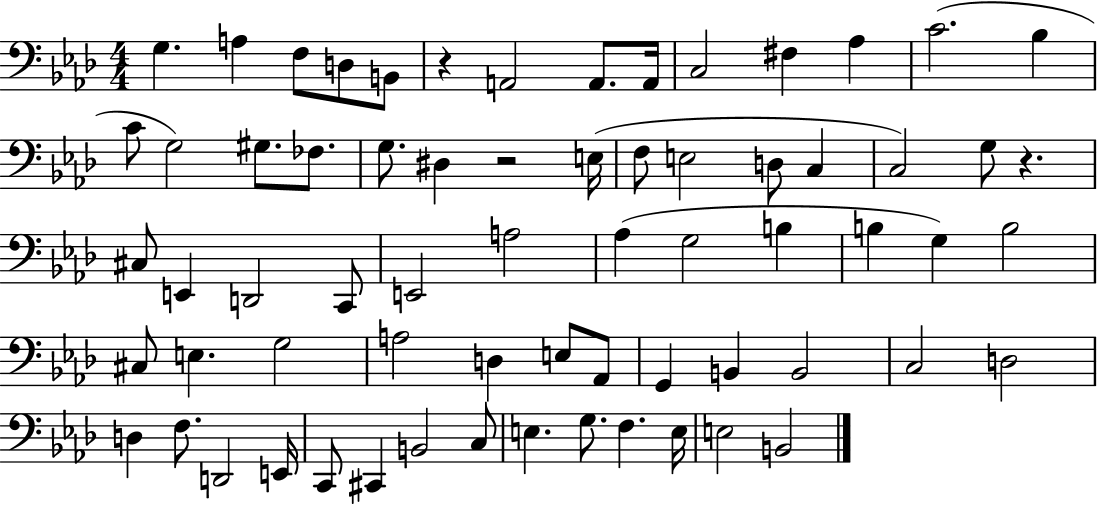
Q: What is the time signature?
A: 4/4